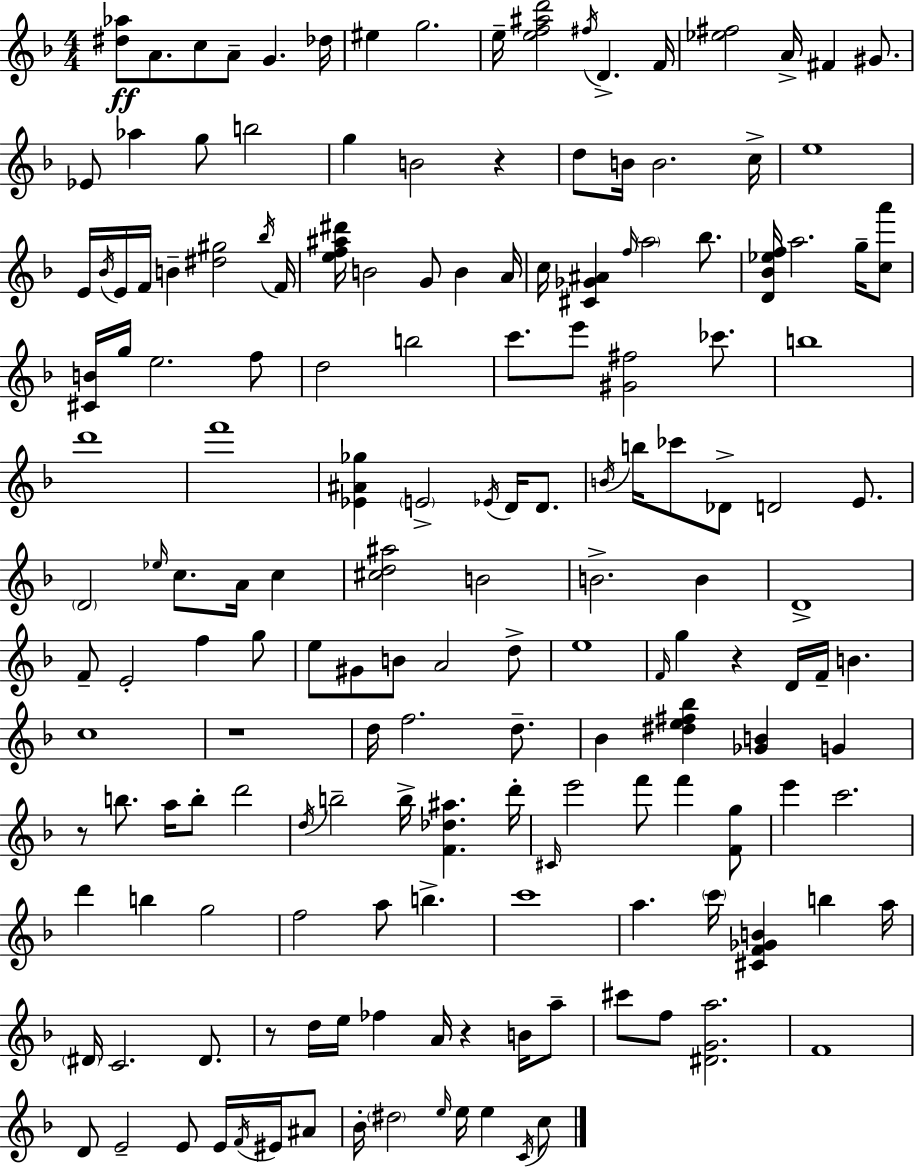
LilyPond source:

{
  \clef treble
  \numericTimeSignature
  \time 4/4
  \key f \major
  <dis'' aes''>8\ff a'8. c''8 a'8-- g'4. des''16 | eis''4 g''2. | e''16-- <e'' f'' ais'' d'''>2 \acciaccatura { fis''16 } d'4.-> f'16 | <ees'' fis''>2 a'16-> fis'4 gis'8. | \break ees'8 aes''4 g''8 b''2 | g''4 b'2 r4 | d''8 b'16 b'2. c''16-> | e''1 | \break e'16 \acciaccatura { bes'16 } e'16 f'16 b'4-- <dis'' gis''>2 \acciaccatura { bes''16 } f'16 | <e'' f'' ais'' dis'''>16 b'2 g'8 b'4 a'16 | c''16 <cis' ges' ais'>4 \grace { f''16 } \parenthesize a''2 bes''8. | <d' bes' ees'' f''>16 a''2. g''16-- <c'' a'''>8 | \break <cis' b'>16 g''16 e''2. f''8 | d''2 b''2 | c'''8. e'''8 <gis' fis''>2 ces'''8. | b''1 | \break d'''1 | f'''1 | <ees' ais' ges''>4 \parenthesize e'2-> \acciaccatura { ees'16 } d'16 d'8. | \acciaccatura { b'16 } b''16 ces'''8 des'8-> d'2 e'8. | \break \parenthesize d'2 \grace { ees''16 } c''8. a'16 c''4 | <cis'' d'' ais''>2 b'2 | b'2.-> b'4 | d'1-> | \break f'8-- e'2-. f''4 g''8 | e''8 gis'8 b'8 a'2 d''8-> | e''1 | \grace { f'16 } g''4 r4 d'16 f'16-- b'4. | \break c''1 | r1 | d''16 f''2. d''8.-- | bes'4 <dis'' e'' fis'' bes''>4 <ges' b'>4 g'4 | \break r8 b''8. a''16 b''8-. d'''2 | \acciaccatura { d''16 } b''2-- b''16-> <f' des'' ais''>4. d'''16-. | \grace { cis'16 } e'''2 f'''8 f'''4 <f' g''>8 | e'''4 c'''2. | \break d'''4 b''4 g''2 | f''2 a''8 b''4.-> | c'''1 | a''4. \parenthesize c'''16 <cis' f' ges' b'>4 b''4 a''16 | \break \parenthesize dis'16 c'2. dis'8. | r8 d''16 e''16 fes''4 a'16 r4 b'16 a''8-- | cis'''8 f''8 <dis' g' a''>2. | f'1 | \break d'8 e'2-- e'8 e'16 \acciaccatura { f'16 } eis'16 ais'8 | bes'16-. \parenthesize dis''2 \grace { e''16 } e''16 e''4 \acciaccatura { c'16 } c''8 | \bar "|."
}